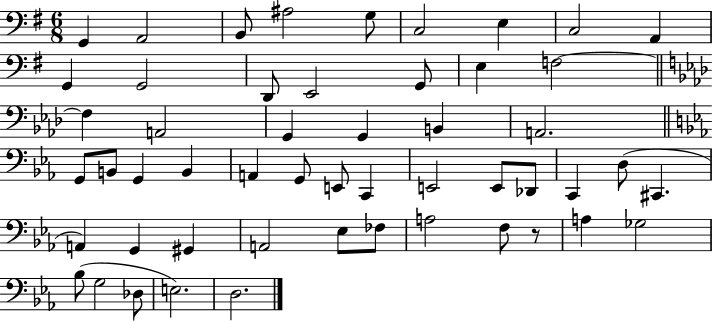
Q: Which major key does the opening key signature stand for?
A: G major